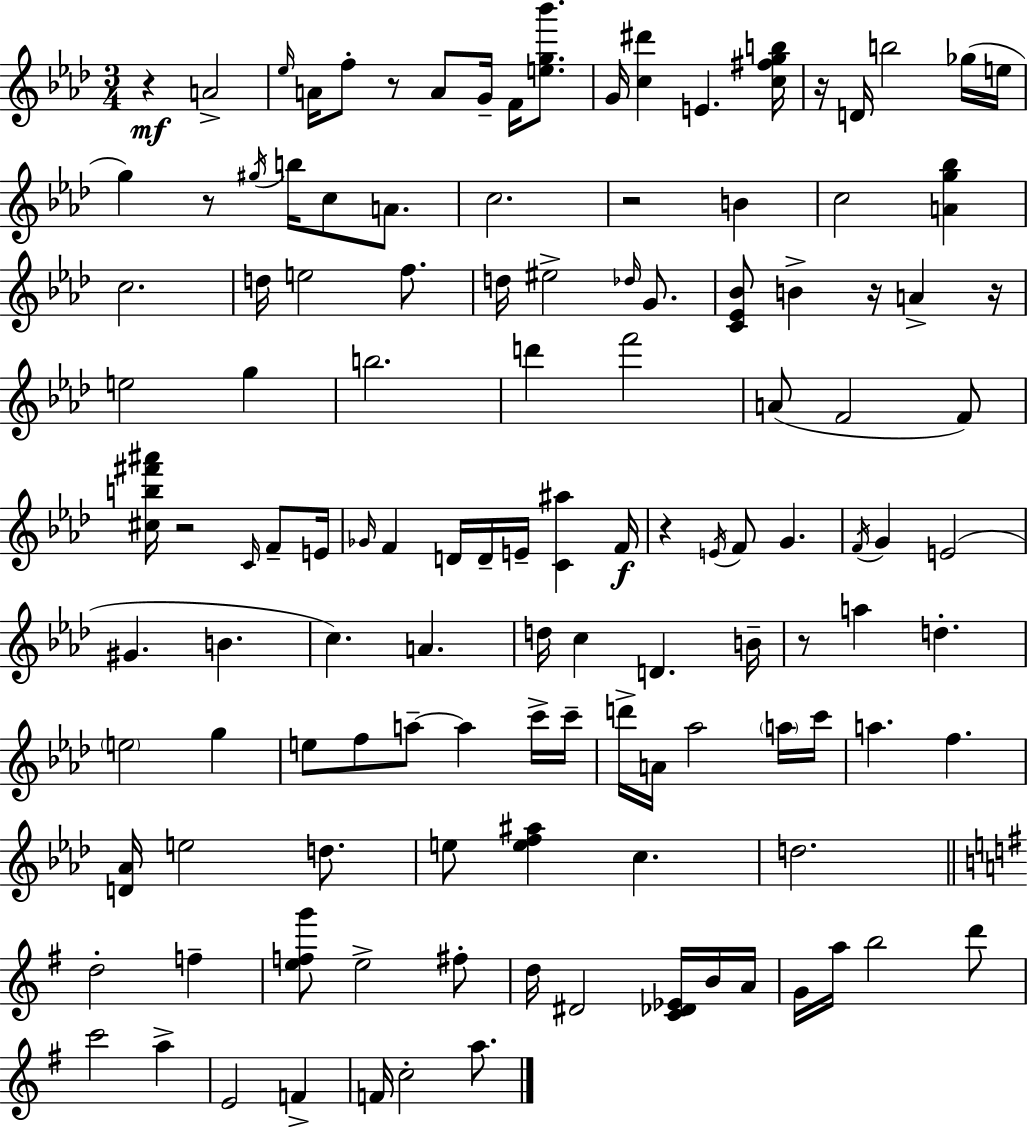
X:1
T:
M:3/4
L:1/8
K:Ab
!mf!z2 !accent!=A4 | {e/2} =A/2 .f z =A !tenuto!G/2 F/2 [=egb']3/2 | G/2 [c^d']2 =E3 [c^fg=b]/2 | z/2 =D/2 =b4 (_g/2 =e/2 |
g2) z {/^g/2} =b/2 c =A3/2 | c6 | z4 =B2 | c4 [=Agb]2 |
c6 | =d/2 =e4 f3/2 | =d/2 !accent!^e4 {_d/2} G3/2 | [CEB] !accent!=B2 z/2 !accent!=A2 z/2 |
=e4 g2 | =b6 | =d'2 f'4 | (=A F4 F) |
[^c=b^f'^a']/2 z4 {=C/2} !tenuto!=F =E/2 | {_G/2} F2 =D/2 !tenuto!=D/2 !tenuto!=E/2 [C^a]2 !f!F/2 | z2 {/=E/2} F G3 | {/F/2} G2 (=E4 |
^G3 =B3 | c3) =A3 | =d/2 c2 =D3 !tenuto!=B/2 | z =a2 .=d3 |
=e4 g2 | =e f !tenuto!=a- =a2 !accent!c'/2 !tenuto!c'/2 | !accent!=d'/2 =A/2 _a4 =a/2 c'/2 | =a3 f3 |
[=DA]/2 =e4 =d3/2 | =e [=ef^a]2 c3 | =d6 ||
K:G
.d4 !tenuto!=f2 | [e=fg'] !accent!e4 .^f | d/2 ^D4 [C_D_E]/2 B/2 A/2 | G/2 a/2 b4 d' |
c'4 !accent!a2 | E4 !accent!=F2 | =F/2 .c4 a3/2 |]